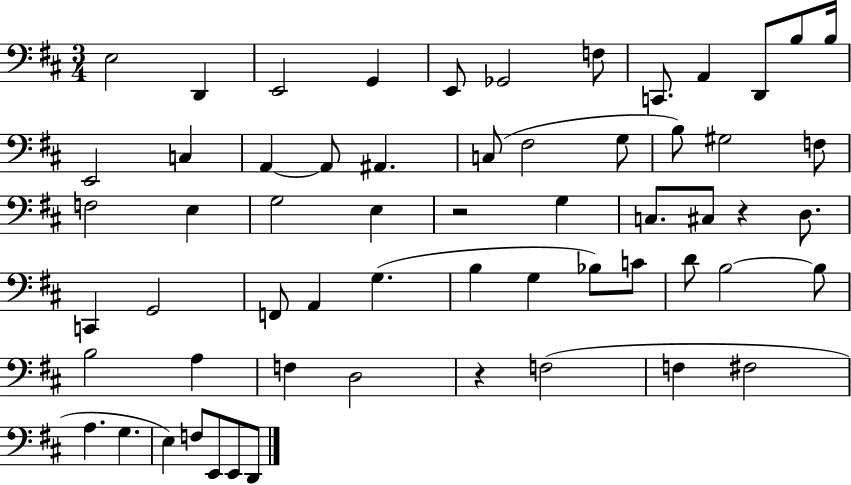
X:1
T:
M:3/4
L:1/8
K:D clef=bass
E,4 D,,2 | E,,4 G,,2 | E,, _G,,4 =F, | =C,,3/2 A,,2 D,, B, B,/2 |
E,,4 =C,2 | A,,2- A,, ^A,,3 | (=C, F,4 G, | B,) ^G,4 =F, |
=F,4 E,2 | G,4 E,2 | z4 G,2 | =C,3/2 ^C, z2 D,3/2 |
=C,,2 G,,4 | =F,, A,,2 (G,3 | B,2 G,2 _B,) =C | D B,4- B, |
B,4 A,2 | =F,2 D,4 | z2 (=F,4 | =F,2 ^F,4 |
A,3 G,3 | E,2) =F, E,, E,, D,, |]